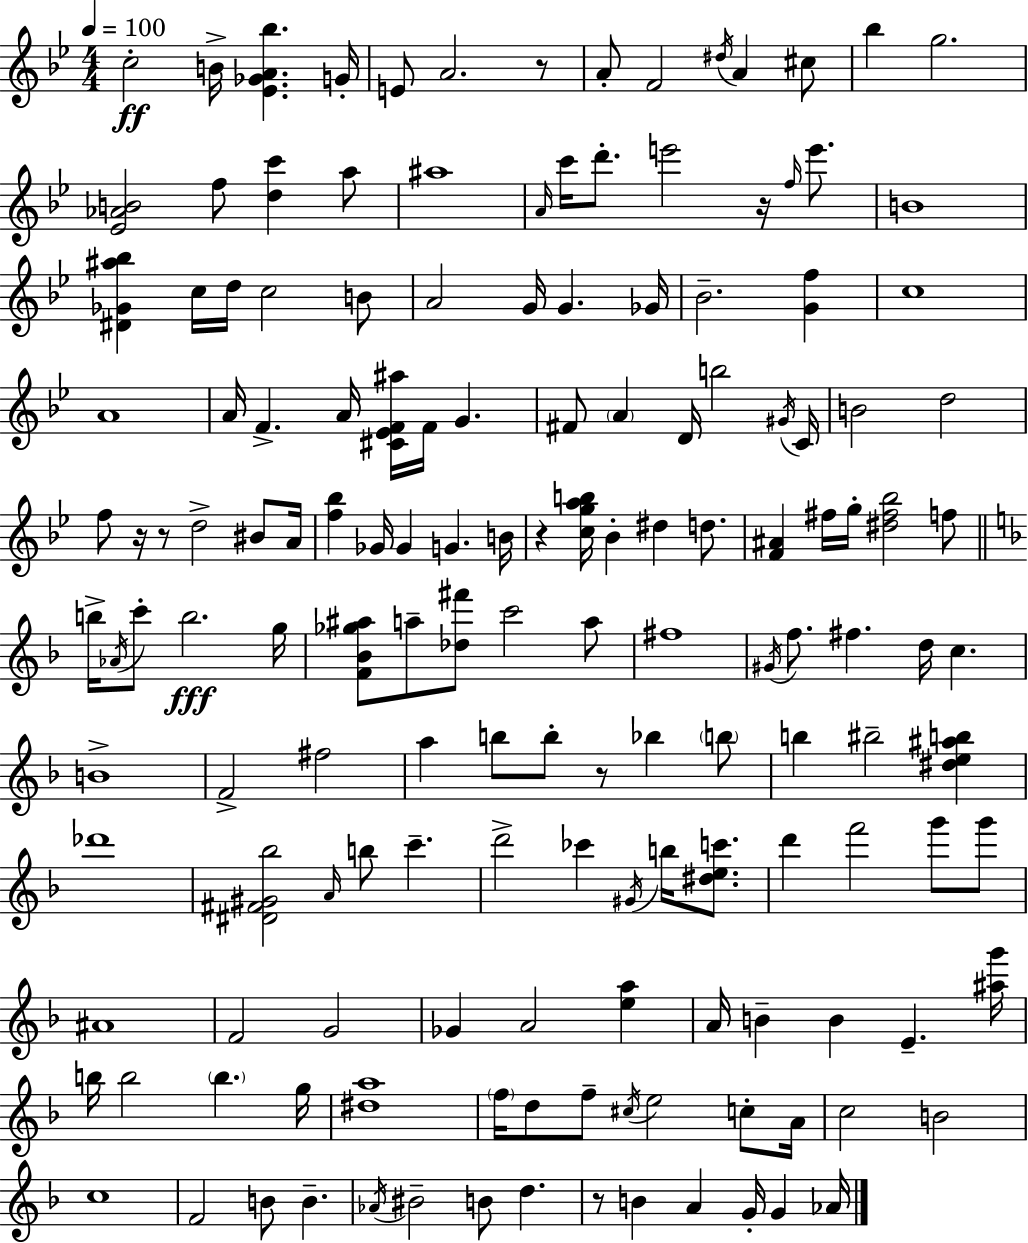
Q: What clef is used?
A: treble